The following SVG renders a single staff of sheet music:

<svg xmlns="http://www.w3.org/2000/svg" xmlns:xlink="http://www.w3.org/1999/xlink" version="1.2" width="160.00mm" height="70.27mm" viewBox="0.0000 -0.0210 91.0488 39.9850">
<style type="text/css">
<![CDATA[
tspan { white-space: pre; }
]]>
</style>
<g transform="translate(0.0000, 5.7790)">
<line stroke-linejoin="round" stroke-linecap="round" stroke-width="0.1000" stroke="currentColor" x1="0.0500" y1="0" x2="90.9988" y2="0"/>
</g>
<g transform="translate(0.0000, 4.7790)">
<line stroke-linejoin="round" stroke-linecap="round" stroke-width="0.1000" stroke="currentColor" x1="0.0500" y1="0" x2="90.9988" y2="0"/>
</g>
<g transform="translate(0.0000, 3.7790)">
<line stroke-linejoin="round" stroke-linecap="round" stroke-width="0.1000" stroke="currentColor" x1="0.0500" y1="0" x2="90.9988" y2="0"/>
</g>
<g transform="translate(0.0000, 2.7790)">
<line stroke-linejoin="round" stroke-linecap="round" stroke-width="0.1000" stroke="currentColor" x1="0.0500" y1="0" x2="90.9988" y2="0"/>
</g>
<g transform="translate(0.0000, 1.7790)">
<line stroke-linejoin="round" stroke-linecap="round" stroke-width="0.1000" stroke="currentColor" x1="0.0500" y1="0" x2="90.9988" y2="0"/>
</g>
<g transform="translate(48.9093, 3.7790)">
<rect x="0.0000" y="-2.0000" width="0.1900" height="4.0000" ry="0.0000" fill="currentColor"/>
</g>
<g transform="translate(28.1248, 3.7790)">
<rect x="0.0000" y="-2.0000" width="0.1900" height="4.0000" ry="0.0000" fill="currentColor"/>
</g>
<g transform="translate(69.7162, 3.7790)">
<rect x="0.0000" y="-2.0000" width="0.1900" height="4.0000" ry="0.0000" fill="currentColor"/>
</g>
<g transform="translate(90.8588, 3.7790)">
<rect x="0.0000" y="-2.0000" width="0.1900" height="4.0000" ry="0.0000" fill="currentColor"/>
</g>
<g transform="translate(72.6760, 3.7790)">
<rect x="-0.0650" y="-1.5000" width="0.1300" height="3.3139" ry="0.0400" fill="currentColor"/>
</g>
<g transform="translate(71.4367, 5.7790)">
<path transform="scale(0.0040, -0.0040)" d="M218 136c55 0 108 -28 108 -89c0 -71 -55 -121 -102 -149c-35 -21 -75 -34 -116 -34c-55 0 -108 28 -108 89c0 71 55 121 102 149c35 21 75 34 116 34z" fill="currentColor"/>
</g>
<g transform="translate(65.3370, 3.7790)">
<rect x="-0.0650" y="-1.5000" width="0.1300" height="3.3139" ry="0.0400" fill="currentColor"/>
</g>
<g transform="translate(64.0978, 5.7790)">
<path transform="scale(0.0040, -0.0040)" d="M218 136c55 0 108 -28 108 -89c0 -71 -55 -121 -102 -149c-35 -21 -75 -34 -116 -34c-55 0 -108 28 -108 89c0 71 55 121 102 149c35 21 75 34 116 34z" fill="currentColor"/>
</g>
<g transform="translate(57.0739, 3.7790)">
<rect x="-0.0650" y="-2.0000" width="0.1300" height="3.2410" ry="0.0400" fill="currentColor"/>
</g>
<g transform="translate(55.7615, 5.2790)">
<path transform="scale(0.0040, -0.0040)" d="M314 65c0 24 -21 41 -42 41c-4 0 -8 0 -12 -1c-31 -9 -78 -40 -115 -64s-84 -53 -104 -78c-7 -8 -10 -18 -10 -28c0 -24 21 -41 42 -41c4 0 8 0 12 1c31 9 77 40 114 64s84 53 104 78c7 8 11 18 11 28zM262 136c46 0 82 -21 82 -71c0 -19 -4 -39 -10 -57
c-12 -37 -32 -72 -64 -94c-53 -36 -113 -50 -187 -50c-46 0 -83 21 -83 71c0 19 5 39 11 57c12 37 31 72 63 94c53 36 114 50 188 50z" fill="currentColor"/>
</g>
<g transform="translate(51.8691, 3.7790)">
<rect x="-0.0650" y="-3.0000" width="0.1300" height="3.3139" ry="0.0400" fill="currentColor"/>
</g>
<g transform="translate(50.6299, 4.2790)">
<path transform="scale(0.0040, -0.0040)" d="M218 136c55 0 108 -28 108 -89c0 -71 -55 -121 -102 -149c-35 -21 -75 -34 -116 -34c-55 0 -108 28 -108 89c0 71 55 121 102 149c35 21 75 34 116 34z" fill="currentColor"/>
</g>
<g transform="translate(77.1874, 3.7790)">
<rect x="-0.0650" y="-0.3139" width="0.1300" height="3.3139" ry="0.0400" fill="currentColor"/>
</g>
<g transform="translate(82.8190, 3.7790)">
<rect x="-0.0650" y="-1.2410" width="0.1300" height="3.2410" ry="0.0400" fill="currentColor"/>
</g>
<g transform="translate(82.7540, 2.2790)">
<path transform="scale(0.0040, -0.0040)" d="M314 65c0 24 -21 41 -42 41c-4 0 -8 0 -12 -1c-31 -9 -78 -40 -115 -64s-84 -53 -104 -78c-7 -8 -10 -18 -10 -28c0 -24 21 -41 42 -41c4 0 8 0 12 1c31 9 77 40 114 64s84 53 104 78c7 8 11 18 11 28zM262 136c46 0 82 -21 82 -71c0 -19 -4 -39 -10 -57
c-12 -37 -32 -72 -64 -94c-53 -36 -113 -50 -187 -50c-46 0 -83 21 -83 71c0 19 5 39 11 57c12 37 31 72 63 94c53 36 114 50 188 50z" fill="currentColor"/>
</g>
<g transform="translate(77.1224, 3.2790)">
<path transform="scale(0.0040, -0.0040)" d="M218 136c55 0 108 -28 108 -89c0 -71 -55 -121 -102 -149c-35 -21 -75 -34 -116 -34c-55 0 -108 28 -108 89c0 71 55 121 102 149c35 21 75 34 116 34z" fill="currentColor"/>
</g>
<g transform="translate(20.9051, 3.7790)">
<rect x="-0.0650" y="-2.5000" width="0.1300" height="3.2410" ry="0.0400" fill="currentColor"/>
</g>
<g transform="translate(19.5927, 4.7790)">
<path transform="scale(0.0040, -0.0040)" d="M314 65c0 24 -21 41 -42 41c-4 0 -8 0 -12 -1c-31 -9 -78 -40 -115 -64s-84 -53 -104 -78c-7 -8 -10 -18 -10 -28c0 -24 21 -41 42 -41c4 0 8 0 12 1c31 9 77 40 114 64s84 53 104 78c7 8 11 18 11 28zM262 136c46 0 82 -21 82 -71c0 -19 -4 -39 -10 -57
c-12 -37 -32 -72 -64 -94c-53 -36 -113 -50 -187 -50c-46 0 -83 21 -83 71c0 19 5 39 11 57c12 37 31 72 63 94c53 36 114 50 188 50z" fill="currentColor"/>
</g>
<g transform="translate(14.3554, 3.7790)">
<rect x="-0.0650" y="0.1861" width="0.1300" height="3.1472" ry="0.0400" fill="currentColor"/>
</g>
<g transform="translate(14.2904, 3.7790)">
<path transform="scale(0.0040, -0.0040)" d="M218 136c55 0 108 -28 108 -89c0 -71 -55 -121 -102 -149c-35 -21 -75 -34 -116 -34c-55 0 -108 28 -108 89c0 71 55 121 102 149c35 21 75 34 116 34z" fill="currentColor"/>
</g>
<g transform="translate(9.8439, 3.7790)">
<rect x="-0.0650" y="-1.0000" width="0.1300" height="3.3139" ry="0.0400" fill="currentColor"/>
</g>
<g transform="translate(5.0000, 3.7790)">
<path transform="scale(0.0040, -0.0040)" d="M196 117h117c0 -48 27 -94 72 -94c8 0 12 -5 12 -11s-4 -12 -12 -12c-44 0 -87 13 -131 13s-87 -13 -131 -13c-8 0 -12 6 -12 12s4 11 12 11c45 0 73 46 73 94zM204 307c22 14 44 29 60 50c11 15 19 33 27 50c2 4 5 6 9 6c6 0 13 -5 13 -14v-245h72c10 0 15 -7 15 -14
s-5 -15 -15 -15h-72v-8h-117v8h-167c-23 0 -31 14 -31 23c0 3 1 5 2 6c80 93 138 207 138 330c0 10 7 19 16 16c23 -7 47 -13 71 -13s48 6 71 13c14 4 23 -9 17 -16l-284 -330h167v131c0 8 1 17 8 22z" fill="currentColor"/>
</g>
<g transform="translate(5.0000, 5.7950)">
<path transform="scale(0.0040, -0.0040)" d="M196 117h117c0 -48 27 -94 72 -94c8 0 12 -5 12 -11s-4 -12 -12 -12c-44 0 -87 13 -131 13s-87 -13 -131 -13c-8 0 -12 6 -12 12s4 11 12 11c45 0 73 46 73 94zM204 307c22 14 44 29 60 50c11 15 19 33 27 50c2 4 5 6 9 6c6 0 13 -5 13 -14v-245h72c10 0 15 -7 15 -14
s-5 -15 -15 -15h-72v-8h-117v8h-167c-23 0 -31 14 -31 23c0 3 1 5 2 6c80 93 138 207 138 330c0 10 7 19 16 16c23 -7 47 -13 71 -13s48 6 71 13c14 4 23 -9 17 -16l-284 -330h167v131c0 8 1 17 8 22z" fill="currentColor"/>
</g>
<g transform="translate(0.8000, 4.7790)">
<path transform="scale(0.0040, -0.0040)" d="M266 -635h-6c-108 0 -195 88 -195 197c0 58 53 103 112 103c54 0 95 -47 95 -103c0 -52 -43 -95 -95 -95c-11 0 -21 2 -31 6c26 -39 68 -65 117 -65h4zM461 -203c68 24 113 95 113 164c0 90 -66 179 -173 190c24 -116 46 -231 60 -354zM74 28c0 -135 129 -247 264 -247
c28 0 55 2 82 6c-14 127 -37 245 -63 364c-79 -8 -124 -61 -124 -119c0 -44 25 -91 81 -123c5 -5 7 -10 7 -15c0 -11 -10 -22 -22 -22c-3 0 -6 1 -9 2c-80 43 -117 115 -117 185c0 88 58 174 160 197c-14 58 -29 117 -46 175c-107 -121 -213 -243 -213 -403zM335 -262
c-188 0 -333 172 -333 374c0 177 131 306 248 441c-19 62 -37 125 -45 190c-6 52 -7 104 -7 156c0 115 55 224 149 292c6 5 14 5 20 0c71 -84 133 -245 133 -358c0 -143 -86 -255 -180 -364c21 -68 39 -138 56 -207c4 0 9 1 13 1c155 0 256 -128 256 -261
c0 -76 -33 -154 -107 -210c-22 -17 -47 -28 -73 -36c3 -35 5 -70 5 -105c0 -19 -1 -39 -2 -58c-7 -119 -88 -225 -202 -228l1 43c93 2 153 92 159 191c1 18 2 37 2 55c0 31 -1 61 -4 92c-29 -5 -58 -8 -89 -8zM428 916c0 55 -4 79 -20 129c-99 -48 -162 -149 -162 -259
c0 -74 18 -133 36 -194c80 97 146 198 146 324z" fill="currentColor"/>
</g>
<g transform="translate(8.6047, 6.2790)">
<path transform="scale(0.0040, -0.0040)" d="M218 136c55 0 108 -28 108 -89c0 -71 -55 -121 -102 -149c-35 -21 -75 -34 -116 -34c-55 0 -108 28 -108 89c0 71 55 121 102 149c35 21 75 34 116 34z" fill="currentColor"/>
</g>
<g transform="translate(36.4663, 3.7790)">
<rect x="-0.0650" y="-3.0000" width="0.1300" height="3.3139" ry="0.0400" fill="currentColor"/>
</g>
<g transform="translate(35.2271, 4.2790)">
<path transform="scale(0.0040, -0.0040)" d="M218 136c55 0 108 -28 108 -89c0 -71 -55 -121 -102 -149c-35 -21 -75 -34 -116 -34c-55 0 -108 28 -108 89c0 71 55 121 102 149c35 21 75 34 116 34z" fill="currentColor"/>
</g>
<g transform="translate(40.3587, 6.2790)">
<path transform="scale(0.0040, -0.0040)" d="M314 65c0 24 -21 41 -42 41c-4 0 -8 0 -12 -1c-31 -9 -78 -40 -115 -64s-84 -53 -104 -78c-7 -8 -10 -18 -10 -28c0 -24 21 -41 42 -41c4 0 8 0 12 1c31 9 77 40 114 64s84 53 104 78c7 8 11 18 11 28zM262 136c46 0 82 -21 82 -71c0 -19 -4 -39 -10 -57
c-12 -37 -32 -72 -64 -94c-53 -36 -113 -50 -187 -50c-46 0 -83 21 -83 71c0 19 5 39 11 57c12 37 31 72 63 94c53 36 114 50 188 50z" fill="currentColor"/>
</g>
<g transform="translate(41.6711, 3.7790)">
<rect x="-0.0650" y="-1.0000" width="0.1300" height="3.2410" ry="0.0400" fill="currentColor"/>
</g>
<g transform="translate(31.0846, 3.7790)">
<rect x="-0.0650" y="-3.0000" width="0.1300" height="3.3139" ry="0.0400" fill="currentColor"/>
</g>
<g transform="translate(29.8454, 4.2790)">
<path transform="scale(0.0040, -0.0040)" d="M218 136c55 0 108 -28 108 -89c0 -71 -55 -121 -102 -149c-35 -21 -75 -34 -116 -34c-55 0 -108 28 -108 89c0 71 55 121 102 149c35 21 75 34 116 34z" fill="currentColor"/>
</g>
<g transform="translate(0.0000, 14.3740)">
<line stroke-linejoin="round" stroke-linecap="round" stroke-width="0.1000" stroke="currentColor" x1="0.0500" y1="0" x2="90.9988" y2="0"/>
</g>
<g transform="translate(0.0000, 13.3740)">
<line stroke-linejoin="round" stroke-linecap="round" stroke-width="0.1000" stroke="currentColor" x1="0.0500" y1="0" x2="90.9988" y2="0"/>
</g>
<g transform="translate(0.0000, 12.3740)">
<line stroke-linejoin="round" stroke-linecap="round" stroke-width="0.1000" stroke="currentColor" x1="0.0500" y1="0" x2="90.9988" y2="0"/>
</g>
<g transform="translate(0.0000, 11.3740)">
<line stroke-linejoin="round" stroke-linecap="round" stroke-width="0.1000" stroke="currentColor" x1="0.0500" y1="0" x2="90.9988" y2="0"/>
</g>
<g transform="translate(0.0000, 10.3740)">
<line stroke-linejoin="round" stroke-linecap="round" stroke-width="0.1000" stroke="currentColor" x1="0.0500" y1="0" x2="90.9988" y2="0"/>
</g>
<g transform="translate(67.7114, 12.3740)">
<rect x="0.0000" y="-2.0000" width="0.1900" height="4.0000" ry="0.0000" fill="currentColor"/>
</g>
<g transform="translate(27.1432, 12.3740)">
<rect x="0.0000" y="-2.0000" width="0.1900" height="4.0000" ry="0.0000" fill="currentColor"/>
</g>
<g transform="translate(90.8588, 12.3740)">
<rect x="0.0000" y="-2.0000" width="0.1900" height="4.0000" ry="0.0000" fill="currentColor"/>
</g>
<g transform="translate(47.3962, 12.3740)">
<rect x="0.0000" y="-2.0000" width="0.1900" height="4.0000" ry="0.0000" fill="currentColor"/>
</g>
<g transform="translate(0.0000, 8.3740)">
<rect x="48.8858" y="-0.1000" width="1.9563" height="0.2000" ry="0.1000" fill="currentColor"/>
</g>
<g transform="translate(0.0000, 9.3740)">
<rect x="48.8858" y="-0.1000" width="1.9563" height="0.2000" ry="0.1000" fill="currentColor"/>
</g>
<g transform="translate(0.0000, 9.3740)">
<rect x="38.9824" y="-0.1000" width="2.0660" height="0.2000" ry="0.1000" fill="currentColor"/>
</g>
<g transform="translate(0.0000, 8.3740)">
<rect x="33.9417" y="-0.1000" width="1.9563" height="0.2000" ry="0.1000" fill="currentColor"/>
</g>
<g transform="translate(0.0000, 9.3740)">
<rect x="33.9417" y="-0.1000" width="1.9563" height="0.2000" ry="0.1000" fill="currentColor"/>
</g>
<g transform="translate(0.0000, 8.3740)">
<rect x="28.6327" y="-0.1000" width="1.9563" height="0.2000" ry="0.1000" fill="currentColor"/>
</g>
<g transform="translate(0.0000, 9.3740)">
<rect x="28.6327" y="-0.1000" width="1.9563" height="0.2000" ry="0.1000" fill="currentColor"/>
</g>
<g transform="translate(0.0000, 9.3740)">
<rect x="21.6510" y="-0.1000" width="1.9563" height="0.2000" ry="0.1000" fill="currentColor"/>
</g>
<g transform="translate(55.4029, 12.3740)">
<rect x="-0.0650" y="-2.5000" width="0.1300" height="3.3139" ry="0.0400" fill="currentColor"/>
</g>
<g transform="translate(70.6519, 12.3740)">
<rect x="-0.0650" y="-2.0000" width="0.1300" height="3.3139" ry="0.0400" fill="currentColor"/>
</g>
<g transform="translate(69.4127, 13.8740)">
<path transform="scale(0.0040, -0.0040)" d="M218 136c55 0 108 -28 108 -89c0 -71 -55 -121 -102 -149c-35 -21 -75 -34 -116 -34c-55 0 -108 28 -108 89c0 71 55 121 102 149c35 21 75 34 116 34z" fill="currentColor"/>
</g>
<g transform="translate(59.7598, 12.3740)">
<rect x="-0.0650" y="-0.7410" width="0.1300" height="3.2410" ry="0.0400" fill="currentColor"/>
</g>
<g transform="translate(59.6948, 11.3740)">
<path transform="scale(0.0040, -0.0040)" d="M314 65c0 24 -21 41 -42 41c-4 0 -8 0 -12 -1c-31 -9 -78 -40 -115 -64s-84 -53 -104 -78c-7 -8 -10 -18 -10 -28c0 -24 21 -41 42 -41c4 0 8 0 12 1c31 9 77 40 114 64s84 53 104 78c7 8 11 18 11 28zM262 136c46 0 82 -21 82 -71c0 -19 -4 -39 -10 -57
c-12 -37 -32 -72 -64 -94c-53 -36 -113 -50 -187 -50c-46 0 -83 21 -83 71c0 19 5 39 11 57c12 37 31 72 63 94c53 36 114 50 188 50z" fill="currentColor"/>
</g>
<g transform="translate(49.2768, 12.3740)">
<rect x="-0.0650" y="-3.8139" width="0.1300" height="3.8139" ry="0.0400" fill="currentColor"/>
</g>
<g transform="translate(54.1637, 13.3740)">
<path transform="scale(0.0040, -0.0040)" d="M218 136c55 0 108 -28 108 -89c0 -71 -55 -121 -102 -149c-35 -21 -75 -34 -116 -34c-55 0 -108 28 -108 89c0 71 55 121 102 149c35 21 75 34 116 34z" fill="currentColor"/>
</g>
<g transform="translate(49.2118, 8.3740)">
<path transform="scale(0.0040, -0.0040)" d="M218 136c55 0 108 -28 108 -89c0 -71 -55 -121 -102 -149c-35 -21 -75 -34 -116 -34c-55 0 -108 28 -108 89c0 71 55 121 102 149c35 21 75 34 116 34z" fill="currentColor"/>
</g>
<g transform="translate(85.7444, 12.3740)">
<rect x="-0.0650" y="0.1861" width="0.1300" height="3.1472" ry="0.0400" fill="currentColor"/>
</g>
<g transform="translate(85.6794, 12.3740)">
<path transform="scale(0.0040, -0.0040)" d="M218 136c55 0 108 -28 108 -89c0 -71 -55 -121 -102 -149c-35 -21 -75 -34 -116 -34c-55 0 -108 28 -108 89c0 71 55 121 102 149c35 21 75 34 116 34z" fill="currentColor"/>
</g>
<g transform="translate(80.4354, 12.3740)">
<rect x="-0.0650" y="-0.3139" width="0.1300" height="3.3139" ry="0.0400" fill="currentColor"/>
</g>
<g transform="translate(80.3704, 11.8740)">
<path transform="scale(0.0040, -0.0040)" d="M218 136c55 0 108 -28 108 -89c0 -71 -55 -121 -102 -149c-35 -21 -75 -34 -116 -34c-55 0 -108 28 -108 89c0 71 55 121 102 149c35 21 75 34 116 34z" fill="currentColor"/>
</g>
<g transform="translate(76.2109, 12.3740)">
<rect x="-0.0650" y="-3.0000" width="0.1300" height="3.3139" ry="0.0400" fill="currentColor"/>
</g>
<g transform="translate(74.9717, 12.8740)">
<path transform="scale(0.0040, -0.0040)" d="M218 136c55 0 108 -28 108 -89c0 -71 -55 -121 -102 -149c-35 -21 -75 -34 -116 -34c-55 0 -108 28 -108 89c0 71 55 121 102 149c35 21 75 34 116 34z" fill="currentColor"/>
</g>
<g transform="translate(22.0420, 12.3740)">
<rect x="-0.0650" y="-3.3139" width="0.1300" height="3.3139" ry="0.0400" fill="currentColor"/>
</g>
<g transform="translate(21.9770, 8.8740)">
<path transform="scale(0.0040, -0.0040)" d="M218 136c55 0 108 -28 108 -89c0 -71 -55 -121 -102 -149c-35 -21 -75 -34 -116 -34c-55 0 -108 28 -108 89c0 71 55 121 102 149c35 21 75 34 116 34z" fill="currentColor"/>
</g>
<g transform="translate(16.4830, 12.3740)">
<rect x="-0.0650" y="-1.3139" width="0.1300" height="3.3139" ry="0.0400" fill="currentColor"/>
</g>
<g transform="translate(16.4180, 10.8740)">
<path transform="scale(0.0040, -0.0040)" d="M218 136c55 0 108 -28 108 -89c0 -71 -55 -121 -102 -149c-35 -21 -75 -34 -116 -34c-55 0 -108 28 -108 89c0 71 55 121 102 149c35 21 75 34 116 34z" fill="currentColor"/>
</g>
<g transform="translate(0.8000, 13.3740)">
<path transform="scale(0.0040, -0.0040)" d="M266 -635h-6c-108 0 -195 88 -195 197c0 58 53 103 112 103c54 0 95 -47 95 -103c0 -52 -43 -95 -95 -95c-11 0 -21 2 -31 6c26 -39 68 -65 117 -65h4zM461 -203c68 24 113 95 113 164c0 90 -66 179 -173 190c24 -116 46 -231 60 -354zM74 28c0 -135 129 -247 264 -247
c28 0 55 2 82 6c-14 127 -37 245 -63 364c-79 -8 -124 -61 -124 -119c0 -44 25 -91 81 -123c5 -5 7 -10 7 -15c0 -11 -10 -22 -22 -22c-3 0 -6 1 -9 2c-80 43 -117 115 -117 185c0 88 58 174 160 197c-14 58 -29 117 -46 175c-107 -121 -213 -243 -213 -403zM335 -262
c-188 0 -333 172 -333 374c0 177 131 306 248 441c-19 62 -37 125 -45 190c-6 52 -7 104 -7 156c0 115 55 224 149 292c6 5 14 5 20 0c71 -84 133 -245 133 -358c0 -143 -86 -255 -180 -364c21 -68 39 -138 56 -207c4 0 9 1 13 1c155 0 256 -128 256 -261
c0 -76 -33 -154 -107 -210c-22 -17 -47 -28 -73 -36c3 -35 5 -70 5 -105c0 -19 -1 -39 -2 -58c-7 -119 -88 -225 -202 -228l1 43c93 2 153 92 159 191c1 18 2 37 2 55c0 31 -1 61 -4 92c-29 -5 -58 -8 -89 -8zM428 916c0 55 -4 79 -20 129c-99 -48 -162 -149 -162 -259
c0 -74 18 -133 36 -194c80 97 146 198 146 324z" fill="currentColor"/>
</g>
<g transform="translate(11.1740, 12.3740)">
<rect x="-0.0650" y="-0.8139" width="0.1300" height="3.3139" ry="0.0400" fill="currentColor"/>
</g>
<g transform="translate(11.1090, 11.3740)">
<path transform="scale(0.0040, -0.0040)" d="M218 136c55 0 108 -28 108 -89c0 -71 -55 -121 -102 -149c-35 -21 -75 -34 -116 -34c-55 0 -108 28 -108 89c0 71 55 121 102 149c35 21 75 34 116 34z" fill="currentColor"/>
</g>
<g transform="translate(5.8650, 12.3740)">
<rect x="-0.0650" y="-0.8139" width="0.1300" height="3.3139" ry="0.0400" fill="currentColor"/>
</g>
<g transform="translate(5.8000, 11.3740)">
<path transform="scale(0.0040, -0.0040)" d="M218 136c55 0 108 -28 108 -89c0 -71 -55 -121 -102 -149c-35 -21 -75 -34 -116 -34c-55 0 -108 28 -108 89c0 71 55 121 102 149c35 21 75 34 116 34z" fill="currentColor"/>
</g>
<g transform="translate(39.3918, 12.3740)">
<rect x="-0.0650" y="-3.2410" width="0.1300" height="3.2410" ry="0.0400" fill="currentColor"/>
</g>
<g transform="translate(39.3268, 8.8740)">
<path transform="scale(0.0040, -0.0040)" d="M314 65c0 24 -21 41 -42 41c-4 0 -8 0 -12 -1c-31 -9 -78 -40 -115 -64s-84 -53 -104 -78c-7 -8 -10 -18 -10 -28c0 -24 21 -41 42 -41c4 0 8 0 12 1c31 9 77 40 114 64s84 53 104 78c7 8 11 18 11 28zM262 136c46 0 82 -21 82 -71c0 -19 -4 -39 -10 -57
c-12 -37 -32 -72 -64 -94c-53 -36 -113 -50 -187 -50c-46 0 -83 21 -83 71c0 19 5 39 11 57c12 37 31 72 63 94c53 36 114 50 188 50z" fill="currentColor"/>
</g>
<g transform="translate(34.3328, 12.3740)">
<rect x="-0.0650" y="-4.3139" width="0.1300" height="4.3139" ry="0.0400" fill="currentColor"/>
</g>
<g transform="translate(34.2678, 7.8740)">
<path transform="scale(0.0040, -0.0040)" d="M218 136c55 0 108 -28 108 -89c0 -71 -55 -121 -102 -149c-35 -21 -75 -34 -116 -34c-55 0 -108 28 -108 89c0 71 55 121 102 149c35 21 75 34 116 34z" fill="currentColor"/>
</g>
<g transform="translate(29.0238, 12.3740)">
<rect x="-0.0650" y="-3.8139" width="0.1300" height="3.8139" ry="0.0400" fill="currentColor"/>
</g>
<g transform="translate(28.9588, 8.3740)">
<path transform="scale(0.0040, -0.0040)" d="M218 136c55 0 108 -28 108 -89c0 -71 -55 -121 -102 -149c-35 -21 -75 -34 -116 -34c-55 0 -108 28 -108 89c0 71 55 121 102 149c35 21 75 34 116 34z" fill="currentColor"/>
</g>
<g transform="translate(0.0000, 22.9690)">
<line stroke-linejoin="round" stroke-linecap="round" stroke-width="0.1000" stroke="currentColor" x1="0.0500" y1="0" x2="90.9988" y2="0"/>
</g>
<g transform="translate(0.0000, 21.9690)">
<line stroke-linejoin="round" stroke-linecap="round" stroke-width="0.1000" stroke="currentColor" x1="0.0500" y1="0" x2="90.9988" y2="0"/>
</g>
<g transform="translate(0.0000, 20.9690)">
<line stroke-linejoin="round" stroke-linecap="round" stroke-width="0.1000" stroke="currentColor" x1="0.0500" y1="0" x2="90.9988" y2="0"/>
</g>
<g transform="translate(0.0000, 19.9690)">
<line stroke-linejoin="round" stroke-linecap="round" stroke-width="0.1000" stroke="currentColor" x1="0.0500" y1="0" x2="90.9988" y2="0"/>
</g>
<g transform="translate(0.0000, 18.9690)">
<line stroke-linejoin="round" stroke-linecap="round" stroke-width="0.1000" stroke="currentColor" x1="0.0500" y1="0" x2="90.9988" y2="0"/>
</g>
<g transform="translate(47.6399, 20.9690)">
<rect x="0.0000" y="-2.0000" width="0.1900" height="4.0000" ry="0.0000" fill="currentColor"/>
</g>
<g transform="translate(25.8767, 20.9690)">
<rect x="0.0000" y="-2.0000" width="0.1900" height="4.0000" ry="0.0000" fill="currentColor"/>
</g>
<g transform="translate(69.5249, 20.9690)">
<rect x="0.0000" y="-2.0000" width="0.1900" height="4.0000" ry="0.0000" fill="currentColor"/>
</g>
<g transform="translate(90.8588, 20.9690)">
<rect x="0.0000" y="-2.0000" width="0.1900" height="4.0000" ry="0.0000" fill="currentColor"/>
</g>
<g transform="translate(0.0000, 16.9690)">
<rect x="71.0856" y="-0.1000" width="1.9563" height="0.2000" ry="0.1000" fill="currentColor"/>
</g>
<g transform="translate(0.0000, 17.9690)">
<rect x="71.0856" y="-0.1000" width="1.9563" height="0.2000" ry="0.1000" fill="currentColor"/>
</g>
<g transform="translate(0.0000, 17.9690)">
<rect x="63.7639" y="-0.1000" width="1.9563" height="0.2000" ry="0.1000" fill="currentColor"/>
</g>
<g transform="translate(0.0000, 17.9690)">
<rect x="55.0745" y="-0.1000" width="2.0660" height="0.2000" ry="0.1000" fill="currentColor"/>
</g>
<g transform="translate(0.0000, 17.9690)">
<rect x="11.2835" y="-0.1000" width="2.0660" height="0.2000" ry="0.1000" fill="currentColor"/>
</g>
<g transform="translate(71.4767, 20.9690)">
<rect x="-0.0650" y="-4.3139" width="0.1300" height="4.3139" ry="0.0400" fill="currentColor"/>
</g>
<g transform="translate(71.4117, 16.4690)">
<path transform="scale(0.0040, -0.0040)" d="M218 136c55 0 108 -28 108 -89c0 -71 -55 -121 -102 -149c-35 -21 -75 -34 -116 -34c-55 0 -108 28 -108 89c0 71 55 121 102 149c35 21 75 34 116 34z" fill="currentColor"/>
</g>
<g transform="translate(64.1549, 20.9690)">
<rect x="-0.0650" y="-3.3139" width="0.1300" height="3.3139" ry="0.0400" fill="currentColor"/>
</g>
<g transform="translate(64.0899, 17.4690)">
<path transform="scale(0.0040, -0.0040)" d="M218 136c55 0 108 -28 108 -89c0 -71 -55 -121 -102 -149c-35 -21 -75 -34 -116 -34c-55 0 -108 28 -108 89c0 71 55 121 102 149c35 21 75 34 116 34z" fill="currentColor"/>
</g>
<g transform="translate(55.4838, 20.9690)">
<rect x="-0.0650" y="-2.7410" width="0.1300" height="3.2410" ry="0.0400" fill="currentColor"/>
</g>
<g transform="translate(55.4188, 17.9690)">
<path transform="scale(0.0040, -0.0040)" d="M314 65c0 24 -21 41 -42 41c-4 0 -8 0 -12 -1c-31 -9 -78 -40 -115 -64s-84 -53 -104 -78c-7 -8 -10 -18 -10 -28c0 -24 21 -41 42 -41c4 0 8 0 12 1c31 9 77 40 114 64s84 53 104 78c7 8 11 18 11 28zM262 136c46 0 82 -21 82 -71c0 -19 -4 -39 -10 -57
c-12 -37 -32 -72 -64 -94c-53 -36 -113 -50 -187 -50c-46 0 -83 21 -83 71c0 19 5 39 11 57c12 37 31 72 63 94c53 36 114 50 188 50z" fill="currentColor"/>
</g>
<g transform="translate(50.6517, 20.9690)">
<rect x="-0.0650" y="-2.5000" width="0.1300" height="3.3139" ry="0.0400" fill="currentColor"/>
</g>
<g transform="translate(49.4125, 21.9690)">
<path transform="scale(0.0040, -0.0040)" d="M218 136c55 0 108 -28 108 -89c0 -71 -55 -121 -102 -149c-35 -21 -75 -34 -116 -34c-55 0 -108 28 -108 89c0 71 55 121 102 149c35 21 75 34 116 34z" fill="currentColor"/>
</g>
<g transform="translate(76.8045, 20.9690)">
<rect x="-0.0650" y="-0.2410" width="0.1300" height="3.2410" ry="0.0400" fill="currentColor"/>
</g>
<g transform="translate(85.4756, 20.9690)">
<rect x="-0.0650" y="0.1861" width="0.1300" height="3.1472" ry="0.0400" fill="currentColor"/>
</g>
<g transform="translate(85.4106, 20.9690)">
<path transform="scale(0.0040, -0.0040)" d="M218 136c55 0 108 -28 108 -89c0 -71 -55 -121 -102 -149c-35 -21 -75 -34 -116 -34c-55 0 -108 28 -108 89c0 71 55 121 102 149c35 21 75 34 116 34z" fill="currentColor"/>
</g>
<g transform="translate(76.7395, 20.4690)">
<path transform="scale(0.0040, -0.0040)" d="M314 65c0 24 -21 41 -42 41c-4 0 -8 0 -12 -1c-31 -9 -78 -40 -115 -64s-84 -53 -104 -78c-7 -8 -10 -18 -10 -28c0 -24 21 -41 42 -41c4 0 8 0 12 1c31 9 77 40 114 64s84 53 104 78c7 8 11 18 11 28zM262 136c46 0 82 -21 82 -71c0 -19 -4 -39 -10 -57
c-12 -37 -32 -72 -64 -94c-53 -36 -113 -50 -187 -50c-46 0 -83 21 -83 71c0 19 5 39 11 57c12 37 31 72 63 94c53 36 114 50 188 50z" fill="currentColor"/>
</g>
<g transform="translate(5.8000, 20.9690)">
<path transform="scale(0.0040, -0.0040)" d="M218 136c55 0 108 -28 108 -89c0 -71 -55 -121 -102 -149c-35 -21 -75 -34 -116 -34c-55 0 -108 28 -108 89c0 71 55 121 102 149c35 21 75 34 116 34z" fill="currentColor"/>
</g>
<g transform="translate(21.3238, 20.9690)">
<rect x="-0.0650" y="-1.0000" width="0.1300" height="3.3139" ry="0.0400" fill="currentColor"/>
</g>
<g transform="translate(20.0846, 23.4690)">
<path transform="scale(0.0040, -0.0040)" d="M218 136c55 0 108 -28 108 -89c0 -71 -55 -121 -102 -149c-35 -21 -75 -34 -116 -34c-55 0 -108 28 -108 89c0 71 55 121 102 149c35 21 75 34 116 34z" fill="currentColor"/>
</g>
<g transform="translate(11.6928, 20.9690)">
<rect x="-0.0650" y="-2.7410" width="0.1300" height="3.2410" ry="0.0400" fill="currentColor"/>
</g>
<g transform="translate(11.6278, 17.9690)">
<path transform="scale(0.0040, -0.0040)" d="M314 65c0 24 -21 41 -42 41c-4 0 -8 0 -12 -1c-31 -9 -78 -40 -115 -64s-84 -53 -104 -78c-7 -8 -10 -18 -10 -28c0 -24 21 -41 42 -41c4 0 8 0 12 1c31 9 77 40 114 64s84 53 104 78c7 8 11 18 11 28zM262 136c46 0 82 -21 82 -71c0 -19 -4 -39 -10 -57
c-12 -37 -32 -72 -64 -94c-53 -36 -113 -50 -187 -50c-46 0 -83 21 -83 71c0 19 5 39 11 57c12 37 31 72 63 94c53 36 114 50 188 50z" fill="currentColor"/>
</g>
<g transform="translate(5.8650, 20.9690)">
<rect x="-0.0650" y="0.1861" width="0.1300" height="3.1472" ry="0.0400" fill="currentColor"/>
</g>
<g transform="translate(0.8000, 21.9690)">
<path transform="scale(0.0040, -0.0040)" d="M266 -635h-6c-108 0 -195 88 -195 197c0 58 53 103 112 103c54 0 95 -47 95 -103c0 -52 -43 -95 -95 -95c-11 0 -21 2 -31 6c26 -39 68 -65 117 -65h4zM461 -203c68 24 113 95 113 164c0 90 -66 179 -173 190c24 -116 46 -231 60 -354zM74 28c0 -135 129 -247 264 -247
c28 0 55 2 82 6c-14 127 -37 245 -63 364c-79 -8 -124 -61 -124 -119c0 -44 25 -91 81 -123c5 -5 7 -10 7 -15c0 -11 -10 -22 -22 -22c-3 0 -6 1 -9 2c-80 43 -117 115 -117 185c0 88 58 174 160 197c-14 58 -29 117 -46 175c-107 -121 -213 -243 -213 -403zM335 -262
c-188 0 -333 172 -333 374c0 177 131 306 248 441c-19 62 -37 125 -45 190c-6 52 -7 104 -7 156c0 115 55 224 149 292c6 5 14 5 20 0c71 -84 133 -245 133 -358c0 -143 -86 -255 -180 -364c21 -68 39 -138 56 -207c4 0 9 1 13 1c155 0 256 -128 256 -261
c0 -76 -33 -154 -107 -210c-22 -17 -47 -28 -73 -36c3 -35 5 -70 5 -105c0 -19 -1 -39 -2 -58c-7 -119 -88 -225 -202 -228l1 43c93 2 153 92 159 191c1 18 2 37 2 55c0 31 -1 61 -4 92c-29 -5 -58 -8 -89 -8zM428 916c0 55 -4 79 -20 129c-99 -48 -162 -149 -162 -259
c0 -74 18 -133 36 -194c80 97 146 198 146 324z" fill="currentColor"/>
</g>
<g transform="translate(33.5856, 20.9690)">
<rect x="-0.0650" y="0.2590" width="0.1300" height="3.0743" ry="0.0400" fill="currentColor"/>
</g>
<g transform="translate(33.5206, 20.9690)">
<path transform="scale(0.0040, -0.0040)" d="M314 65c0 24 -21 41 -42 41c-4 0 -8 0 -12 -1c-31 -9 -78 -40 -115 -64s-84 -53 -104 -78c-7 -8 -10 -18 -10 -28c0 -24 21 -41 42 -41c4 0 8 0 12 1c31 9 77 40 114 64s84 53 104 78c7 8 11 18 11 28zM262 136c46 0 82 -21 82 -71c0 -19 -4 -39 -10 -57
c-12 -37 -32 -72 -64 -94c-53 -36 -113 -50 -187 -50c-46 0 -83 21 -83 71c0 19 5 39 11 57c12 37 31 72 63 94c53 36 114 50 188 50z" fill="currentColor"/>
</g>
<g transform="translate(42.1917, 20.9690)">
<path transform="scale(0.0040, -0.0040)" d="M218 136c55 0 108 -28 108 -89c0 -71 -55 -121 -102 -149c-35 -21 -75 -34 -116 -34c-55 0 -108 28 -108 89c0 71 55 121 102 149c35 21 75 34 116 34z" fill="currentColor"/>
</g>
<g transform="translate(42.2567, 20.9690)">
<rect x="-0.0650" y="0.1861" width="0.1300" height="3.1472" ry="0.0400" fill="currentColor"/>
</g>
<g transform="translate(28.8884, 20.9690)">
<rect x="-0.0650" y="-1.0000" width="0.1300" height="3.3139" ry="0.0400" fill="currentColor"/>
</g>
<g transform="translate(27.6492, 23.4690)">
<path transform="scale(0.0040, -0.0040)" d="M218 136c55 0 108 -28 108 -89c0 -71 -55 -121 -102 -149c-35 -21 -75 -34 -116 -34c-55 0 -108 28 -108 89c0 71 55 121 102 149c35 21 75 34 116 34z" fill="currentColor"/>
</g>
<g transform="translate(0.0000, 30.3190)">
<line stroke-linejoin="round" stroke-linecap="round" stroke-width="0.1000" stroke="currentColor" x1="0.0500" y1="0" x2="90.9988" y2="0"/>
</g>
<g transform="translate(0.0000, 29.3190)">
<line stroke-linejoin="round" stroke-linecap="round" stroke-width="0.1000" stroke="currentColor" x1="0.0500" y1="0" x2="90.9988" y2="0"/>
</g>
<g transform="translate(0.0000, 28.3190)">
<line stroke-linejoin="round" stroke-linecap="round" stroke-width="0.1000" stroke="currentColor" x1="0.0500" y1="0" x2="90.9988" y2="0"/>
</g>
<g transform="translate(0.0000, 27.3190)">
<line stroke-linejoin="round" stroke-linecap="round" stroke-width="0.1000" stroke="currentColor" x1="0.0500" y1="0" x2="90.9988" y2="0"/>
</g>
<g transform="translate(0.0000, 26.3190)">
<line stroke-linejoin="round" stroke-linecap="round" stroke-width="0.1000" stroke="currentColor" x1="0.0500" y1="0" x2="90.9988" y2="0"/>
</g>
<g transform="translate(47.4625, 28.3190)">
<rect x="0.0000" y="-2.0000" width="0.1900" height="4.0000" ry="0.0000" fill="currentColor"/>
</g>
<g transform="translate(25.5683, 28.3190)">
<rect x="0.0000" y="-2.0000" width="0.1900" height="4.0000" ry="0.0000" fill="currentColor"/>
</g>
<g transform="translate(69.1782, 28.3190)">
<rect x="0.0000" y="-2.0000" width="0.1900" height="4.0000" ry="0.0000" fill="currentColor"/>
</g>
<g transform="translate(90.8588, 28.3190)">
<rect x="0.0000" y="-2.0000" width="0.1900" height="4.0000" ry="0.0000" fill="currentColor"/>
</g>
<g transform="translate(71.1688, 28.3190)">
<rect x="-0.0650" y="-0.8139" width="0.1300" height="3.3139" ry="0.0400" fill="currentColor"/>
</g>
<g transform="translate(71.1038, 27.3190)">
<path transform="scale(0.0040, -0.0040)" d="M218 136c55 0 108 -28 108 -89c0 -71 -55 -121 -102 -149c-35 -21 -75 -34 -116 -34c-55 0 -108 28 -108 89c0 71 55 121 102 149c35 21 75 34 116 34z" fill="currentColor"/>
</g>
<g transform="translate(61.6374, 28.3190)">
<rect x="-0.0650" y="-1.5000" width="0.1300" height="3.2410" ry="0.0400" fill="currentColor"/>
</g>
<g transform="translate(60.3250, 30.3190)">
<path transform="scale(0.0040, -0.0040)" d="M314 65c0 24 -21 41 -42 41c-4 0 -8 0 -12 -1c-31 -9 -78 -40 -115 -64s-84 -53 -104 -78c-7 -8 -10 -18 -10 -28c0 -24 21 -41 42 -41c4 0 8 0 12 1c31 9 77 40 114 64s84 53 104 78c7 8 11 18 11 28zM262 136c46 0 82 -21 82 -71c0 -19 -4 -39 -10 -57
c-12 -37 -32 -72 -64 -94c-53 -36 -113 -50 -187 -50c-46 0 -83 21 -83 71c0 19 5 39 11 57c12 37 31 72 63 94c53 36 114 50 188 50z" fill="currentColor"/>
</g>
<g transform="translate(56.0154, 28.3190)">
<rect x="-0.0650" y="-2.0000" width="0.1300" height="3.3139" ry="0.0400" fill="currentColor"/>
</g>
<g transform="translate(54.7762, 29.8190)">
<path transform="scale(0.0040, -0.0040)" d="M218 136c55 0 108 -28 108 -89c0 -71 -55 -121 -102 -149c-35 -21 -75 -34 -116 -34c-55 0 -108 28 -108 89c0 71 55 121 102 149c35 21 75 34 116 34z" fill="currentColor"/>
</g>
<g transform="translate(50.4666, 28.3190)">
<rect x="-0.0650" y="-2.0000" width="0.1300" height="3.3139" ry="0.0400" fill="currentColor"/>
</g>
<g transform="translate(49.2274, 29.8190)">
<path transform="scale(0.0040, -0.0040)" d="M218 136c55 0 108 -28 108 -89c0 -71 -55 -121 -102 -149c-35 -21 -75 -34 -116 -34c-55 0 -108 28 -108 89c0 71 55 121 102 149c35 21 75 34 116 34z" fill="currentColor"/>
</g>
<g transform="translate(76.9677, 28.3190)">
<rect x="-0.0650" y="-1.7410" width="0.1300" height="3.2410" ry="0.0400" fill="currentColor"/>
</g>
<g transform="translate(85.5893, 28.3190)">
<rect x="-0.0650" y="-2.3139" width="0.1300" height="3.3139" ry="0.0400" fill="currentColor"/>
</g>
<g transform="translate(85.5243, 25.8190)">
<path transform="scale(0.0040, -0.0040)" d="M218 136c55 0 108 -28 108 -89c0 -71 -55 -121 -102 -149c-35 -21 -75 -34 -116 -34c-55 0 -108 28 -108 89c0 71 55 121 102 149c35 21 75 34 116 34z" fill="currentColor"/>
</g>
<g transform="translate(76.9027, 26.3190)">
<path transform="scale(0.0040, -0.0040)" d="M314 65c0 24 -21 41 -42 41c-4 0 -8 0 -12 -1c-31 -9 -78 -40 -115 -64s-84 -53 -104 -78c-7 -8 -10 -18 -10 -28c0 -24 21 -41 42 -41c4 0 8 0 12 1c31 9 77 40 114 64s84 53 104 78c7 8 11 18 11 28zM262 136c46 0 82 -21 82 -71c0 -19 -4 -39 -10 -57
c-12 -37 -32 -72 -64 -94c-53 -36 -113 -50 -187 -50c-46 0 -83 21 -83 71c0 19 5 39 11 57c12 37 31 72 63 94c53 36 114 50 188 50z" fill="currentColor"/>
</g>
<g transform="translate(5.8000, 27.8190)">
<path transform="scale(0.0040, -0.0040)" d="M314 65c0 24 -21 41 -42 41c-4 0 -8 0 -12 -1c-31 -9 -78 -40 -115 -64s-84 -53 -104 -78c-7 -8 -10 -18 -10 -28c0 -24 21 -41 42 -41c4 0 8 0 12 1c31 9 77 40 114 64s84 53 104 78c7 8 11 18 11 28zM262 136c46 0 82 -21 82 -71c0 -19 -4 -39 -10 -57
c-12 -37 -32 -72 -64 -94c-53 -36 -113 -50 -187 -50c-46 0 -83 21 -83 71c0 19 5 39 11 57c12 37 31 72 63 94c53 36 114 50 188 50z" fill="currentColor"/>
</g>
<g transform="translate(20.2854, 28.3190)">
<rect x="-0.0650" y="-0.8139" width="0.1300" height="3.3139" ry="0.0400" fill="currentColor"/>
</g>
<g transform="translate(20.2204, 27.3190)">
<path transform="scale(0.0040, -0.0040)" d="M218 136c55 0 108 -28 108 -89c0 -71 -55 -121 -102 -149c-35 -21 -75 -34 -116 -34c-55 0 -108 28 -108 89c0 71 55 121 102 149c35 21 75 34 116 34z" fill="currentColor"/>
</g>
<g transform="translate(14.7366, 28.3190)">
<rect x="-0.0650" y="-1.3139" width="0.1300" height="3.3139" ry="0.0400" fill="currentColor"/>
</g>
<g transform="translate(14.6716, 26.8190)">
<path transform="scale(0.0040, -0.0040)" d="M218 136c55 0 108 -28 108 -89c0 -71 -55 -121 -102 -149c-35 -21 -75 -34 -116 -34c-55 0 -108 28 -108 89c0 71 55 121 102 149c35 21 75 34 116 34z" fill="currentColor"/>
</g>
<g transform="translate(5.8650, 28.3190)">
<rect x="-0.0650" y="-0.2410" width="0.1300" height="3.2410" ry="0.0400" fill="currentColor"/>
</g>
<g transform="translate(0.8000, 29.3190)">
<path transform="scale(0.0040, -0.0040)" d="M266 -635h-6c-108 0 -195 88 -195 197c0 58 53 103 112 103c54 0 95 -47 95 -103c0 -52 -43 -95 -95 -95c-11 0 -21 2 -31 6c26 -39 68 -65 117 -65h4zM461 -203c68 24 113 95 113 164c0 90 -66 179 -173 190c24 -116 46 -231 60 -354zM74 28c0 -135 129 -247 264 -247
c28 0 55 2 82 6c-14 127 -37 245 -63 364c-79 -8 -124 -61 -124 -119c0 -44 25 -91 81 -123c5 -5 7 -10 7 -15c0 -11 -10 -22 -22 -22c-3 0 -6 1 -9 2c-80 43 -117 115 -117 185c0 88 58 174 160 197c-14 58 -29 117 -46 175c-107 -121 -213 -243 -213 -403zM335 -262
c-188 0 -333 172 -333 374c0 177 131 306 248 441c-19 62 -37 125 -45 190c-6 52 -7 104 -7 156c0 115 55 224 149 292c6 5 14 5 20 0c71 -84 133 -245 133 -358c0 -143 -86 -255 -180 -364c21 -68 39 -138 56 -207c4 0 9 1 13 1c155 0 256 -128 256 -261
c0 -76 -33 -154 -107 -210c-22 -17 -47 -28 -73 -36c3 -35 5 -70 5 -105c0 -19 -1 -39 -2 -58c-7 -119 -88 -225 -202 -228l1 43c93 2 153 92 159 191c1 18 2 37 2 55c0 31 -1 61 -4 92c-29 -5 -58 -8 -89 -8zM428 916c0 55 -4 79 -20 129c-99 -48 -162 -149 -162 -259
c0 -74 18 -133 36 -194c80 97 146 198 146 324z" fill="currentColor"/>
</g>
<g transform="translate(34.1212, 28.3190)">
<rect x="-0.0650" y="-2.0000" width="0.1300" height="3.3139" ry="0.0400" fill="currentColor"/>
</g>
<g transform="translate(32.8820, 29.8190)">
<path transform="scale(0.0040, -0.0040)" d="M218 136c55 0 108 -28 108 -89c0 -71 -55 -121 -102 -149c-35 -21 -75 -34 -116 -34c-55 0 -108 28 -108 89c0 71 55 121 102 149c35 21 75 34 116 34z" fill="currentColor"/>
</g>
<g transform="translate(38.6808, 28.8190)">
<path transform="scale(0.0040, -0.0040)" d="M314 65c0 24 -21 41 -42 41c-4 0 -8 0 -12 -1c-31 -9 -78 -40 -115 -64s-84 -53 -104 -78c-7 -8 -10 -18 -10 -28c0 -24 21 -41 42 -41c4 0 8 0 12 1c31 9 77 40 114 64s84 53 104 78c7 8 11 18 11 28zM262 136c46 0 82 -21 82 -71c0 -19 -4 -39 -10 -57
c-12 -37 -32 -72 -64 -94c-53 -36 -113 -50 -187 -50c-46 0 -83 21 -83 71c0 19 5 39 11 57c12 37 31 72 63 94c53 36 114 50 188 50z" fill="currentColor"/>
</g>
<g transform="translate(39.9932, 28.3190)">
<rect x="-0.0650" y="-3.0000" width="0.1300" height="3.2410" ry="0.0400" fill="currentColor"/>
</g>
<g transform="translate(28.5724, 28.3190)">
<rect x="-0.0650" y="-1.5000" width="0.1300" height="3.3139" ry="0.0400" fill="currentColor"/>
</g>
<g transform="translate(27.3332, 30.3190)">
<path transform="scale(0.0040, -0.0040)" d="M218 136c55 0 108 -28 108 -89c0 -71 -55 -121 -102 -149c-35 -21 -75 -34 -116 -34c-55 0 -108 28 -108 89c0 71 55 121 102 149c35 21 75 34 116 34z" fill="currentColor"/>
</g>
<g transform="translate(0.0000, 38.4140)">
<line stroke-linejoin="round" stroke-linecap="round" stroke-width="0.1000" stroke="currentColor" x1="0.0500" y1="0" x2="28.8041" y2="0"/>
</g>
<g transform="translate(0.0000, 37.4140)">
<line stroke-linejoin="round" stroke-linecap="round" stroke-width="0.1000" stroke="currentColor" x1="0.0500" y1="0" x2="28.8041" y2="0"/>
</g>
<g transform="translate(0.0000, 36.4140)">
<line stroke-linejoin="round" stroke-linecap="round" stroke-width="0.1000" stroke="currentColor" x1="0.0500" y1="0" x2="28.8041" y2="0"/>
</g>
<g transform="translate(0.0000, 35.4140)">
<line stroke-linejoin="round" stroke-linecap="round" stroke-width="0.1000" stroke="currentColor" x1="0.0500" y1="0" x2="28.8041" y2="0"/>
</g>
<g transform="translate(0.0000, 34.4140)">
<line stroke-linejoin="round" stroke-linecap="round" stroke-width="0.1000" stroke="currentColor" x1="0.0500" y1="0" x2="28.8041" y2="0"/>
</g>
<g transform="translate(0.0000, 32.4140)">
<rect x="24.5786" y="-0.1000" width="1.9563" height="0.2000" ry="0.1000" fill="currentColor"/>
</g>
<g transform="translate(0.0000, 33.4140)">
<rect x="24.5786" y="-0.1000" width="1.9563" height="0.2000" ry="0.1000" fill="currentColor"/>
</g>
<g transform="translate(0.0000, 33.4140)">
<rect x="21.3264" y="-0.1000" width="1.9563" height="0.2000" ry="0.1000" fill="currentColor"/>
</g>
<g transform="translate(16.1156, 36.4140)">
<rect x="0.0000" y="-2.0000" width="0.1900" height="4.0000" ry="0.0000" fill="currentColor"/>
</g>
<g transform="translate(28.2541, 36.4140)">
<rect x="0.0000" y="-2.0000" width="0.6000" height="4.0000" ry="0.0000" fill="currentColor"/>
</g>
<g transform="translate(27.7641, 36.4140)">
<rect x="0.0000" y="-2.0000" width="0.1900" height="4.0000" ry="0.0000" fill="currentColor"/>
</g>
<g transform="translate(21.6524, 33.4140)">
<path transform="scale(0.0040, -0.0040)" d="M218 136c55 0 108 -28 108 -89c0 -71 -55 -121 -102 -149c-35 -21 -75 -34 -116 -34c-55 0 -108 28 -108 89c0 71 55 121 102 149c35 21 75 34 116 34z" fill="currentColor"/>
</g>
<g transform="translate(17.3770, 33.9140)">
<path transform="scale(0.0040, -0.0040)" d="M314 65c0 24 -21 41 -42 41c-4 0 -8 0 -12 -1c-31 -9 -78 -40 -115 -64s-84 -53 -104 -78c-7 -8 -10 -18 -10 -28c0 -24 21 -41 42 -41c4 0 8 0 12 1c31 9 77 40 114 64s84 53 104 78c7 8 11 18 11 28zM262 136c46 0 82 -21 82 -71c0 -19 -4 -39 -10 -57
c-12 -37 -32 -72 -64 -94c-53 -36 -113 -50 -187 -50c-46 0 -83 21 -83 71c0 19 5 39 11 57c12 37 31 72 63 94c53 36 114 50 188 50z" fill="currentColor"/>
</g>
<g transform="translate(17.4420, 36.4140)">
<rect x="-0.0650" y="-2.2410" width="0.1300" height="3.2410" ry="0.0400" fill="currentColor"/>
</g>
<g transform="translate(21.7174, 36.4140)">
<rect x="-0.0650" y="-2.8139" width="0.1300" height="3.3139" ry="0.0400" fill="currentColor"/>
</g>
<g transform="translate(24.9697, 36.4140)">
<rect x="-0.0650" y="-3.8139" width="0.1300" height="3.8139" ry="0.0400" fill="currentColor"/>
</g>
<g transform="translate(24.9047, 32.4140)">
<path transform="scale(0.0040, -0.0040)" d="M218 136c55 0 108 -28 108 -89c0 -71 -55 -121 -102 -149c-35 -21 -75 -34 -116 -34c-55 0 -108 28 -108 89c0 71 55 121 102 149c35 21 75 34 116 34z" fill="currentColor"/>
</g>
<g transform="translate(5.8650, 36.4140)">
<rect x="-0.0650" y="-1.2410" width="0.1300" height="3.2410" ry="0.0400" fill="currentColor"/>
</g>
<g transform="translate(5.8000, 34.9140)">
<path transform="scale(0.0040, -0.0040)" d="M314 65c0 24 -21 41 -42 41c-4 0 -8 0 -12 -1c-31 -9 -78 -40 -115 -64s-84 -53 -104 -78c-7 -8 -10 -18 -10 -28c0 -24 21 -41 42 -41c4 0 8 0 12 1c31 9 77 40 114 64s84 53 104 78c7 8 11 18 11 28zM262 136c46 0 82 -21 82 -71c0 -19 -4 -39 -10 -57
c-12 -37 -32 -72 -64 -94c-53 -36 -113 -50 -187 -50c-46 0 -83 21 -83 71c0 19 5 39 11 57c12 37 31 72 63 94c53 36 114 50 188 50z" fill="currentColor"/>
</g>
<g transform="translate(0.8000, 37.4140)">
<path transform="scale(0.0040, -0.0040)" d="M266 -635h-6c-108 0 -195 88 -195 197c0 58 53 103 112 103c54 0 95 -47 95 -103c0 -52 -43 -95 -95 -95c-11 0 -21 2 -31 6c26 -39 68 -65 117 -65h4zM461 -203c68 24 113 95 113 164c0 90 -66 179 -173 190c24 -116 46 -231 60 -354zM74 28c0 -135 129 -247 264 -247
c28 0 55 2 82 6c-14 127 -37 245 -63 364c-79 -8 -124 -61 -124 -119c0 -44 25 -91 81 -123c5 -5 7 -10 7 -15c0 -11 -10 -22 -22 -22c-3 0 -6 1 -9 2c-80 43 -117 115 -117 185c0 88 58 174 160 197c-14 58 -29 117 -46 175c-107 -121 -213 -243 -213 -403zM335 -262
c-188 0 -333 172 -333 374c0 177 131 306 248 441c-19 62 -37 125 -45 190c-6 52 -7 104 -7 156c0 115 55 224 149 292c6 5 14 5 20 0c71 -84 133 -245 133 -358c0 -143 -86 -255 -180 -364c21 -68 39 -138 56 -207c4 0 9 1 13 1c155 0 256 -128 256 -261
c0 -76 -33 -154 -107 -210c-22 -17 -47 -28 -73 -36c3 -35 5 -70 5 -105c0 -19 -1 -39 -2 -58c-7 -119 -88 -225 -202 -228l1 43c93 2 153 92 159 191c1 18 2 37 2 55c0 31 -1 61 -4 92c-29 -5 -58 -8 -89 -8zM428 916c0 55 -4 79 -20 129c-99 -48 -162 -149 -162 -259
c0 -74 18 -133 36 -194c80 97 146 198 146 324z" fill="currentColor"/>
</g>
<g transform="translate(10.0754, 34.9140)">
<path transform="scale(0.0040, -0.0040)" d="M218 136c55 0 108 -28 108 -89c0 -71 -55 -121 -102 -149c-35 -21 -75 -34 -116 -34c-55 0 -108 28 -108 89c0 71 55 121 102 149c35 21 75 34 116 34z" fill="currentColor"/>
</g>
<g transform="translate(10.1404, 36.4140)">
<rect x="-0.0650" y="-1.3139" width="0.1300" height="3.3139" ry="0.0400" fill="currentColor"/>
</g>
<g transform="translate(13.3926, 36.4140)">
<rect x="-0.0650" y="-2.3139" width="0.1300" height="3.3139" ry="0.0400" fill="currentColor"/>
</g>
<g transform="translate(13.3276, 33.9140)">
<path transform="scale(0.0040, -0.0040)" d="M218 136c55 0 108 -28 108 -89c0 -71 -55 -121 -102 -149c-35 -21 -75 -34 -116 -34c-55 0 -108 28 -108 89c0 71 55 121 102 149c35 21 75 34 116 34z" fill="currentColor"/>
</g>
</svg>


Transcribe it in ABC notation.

X:1
T:
M:4/4
L:1/8
K:C
D2 B2 G4 | A2 A2 D4 | A2 F4 E2 | E2 c2 e4 |
d2 d2 e2 b2 | c'2 d'2 b4 | c'2 G2 d4 | F2 A2 c2 B2 |
B2 a4 D2 | D2 B4 B2 | G2 a4 b2 | d'2 c4 B2 |
c4 e2 d2 | E2 F2 A4 | F2 F2 E4 | d2 f4 g2 |
e4 e2 g2 | g4 a2 c'2 |]